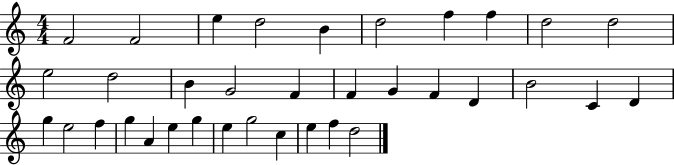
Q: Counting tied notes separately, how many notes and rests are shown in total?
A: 35